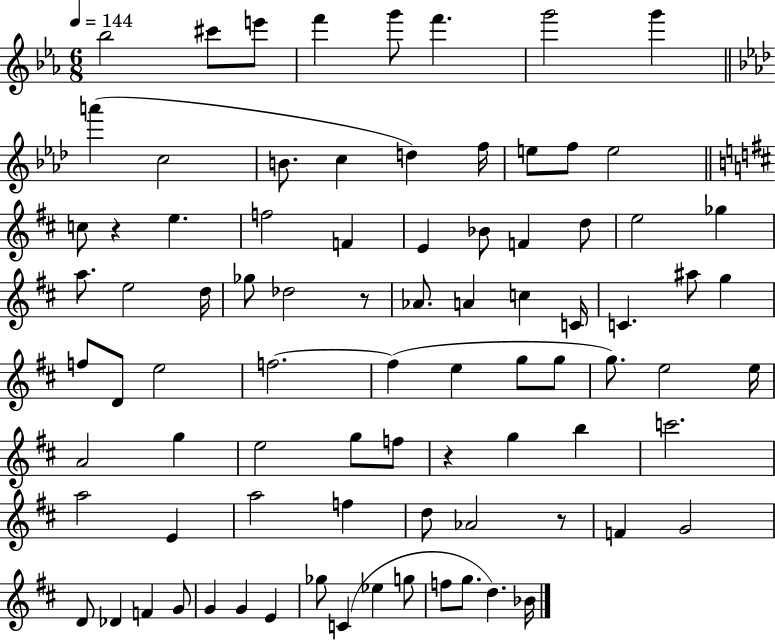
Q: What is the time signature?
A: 6/8